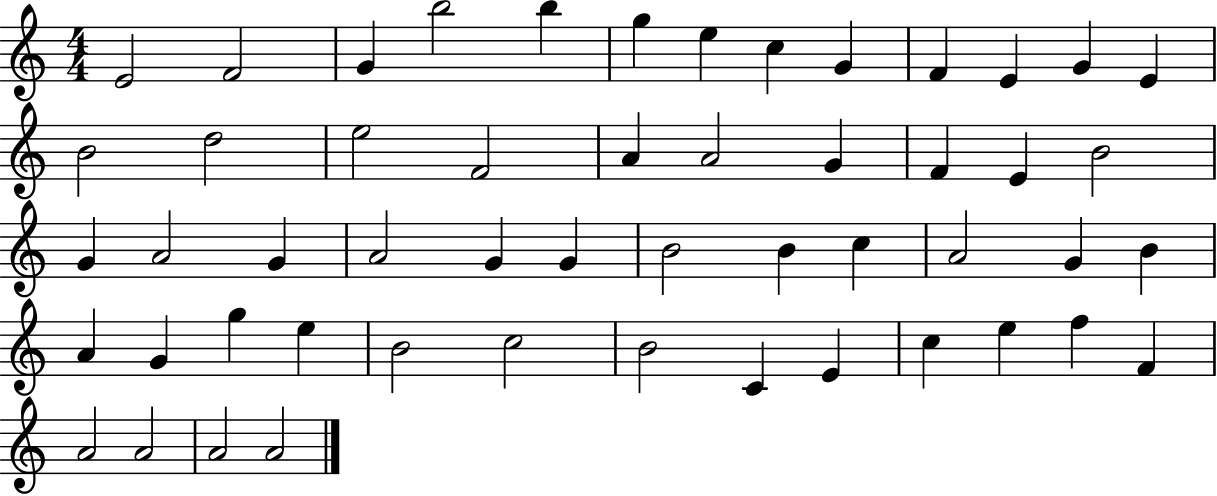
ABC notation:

X:1
T:
M:4/4
L:1/8
K:C
E4 F4 | G2 b4 b2 | g2 e2 c2 G2 | F2 E2 G2 E2 |
B4 d4 | e4 F4 | A2 A4 G2 | F2 E2 B4 |
G2 A4 G2 | A4 G2 G2 | B4 B2 c2 | A4 G2 B2 |
A2 G2 g2 e2 | B4 c4 | B4 C2 E2 | c2 e2 f2 F2 |
A4 A4 | A4 A4 |]